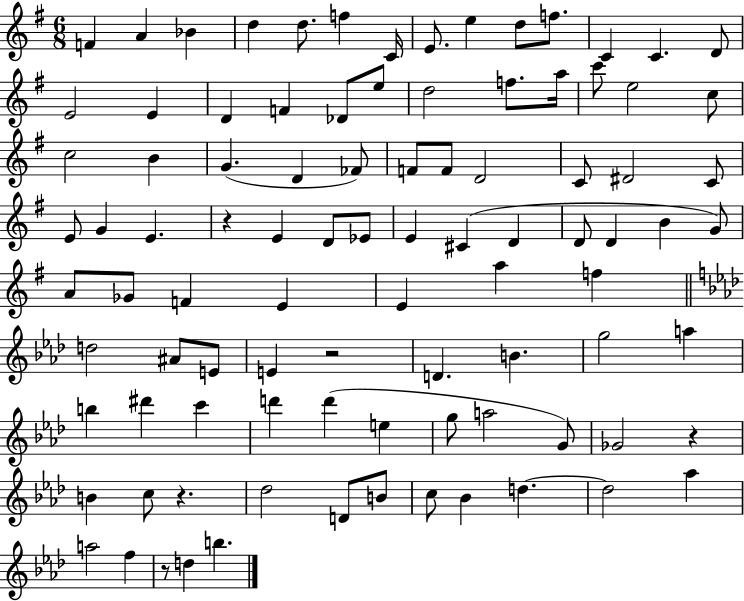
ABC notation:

X:1
T:
M:6/8
L:1/8
K:G
=F2 A2 _B2 | d2 d3/2 =f2 C/2 | E3/2 e2 d =f3/2 | C2 C3 D |
E4 E2 | D2 =F2 _D e | d4 =f3/2 a/2 | c' e4 c |
c4 B2 | (G3 D2 _F) | =F =F D4 | C ^D4 C |
E G2 E3 | z2 E2 D _E | E2 (^C2 D2 | D D2 B2 G) |
A _G =F2 E2 | E2 a2 =f2 ||
K:Ab
=d4 ^A =E | =E2 z4 | =D3 =B3 | g4 =a2 |
=b2 ^d'2 c'2 | =d'2 (=d'2 =e2 | g =a4 G) | _G4 z2 |
=B2 c z3 | d4 =D =B | c B2 =d3- | =d4 a2 |
=a4 f2 | z =d2 =b3 |]